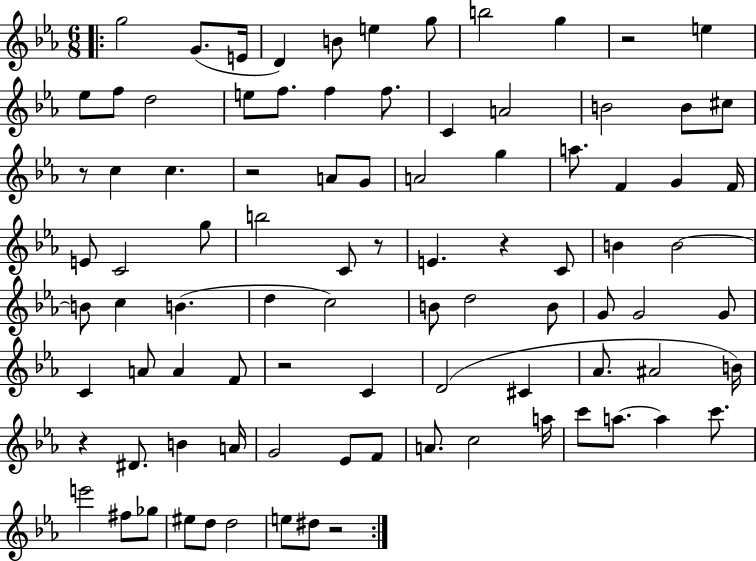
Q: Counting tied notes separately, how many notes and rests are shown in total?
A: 91